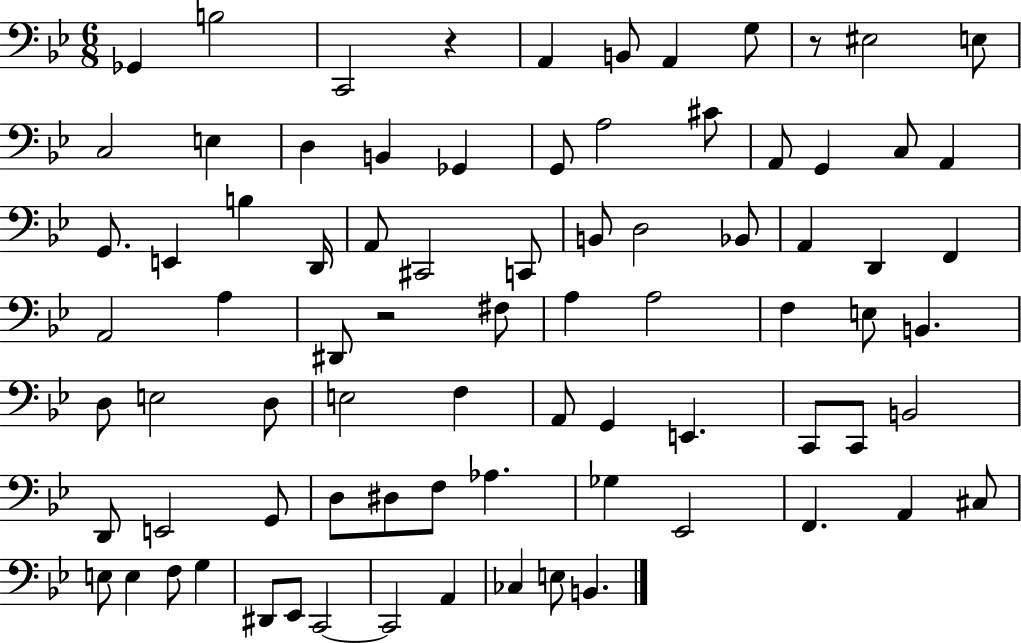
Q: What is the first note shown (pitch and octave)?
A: Gb2